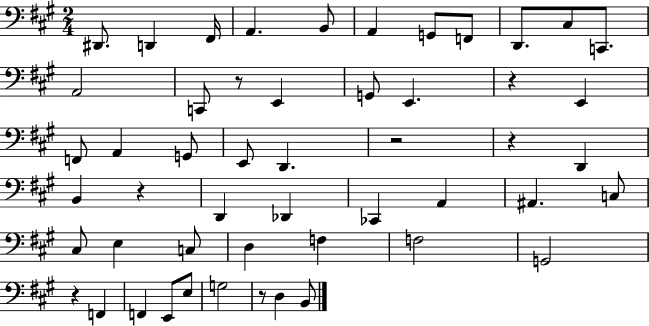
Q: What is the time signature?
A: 2/4